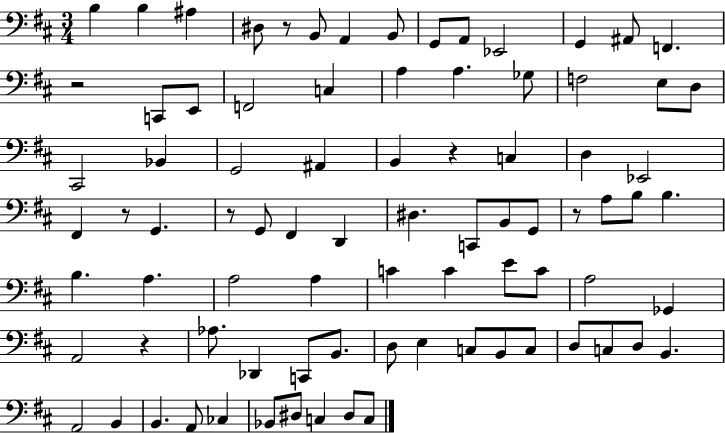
X:1
T:
M:3/4
L:1/8
K:D clef=bass
B,2 B,2 ^A,2 | ^D, z B,, A,,2 B,, | G,, A,, _E,,4 | G,,2 ^A,, =F,,3 |
z4 =C,, E,, | =F,,4 =C,2 | A,2 A,3 _G, | =F,4 E, D, |
C,,4 _B,,2 | G,,4 ^A,,2 | B,,2 z2 =C,2 | D,2 _E,,4 |
F,,2 z G,,3 | z G,, F,,2 D,,2 | ^D,3 =C,, B,, G,, | z A, B, B,3 |
B,3 A,3 | A,4 A,2 | =C2 =C2 E =C | A,4 _G,,2 |
A,,4 z2 | _A,3/2 _D,,2 =C,, B,,3/2 | D, E,2 =C, B,, =C, | D, =C, D, B,,3 |
A,,4 B,,2 | B,,3 A,, _C,2 | _B,, ^D, =C,2 ^D, =C, |]